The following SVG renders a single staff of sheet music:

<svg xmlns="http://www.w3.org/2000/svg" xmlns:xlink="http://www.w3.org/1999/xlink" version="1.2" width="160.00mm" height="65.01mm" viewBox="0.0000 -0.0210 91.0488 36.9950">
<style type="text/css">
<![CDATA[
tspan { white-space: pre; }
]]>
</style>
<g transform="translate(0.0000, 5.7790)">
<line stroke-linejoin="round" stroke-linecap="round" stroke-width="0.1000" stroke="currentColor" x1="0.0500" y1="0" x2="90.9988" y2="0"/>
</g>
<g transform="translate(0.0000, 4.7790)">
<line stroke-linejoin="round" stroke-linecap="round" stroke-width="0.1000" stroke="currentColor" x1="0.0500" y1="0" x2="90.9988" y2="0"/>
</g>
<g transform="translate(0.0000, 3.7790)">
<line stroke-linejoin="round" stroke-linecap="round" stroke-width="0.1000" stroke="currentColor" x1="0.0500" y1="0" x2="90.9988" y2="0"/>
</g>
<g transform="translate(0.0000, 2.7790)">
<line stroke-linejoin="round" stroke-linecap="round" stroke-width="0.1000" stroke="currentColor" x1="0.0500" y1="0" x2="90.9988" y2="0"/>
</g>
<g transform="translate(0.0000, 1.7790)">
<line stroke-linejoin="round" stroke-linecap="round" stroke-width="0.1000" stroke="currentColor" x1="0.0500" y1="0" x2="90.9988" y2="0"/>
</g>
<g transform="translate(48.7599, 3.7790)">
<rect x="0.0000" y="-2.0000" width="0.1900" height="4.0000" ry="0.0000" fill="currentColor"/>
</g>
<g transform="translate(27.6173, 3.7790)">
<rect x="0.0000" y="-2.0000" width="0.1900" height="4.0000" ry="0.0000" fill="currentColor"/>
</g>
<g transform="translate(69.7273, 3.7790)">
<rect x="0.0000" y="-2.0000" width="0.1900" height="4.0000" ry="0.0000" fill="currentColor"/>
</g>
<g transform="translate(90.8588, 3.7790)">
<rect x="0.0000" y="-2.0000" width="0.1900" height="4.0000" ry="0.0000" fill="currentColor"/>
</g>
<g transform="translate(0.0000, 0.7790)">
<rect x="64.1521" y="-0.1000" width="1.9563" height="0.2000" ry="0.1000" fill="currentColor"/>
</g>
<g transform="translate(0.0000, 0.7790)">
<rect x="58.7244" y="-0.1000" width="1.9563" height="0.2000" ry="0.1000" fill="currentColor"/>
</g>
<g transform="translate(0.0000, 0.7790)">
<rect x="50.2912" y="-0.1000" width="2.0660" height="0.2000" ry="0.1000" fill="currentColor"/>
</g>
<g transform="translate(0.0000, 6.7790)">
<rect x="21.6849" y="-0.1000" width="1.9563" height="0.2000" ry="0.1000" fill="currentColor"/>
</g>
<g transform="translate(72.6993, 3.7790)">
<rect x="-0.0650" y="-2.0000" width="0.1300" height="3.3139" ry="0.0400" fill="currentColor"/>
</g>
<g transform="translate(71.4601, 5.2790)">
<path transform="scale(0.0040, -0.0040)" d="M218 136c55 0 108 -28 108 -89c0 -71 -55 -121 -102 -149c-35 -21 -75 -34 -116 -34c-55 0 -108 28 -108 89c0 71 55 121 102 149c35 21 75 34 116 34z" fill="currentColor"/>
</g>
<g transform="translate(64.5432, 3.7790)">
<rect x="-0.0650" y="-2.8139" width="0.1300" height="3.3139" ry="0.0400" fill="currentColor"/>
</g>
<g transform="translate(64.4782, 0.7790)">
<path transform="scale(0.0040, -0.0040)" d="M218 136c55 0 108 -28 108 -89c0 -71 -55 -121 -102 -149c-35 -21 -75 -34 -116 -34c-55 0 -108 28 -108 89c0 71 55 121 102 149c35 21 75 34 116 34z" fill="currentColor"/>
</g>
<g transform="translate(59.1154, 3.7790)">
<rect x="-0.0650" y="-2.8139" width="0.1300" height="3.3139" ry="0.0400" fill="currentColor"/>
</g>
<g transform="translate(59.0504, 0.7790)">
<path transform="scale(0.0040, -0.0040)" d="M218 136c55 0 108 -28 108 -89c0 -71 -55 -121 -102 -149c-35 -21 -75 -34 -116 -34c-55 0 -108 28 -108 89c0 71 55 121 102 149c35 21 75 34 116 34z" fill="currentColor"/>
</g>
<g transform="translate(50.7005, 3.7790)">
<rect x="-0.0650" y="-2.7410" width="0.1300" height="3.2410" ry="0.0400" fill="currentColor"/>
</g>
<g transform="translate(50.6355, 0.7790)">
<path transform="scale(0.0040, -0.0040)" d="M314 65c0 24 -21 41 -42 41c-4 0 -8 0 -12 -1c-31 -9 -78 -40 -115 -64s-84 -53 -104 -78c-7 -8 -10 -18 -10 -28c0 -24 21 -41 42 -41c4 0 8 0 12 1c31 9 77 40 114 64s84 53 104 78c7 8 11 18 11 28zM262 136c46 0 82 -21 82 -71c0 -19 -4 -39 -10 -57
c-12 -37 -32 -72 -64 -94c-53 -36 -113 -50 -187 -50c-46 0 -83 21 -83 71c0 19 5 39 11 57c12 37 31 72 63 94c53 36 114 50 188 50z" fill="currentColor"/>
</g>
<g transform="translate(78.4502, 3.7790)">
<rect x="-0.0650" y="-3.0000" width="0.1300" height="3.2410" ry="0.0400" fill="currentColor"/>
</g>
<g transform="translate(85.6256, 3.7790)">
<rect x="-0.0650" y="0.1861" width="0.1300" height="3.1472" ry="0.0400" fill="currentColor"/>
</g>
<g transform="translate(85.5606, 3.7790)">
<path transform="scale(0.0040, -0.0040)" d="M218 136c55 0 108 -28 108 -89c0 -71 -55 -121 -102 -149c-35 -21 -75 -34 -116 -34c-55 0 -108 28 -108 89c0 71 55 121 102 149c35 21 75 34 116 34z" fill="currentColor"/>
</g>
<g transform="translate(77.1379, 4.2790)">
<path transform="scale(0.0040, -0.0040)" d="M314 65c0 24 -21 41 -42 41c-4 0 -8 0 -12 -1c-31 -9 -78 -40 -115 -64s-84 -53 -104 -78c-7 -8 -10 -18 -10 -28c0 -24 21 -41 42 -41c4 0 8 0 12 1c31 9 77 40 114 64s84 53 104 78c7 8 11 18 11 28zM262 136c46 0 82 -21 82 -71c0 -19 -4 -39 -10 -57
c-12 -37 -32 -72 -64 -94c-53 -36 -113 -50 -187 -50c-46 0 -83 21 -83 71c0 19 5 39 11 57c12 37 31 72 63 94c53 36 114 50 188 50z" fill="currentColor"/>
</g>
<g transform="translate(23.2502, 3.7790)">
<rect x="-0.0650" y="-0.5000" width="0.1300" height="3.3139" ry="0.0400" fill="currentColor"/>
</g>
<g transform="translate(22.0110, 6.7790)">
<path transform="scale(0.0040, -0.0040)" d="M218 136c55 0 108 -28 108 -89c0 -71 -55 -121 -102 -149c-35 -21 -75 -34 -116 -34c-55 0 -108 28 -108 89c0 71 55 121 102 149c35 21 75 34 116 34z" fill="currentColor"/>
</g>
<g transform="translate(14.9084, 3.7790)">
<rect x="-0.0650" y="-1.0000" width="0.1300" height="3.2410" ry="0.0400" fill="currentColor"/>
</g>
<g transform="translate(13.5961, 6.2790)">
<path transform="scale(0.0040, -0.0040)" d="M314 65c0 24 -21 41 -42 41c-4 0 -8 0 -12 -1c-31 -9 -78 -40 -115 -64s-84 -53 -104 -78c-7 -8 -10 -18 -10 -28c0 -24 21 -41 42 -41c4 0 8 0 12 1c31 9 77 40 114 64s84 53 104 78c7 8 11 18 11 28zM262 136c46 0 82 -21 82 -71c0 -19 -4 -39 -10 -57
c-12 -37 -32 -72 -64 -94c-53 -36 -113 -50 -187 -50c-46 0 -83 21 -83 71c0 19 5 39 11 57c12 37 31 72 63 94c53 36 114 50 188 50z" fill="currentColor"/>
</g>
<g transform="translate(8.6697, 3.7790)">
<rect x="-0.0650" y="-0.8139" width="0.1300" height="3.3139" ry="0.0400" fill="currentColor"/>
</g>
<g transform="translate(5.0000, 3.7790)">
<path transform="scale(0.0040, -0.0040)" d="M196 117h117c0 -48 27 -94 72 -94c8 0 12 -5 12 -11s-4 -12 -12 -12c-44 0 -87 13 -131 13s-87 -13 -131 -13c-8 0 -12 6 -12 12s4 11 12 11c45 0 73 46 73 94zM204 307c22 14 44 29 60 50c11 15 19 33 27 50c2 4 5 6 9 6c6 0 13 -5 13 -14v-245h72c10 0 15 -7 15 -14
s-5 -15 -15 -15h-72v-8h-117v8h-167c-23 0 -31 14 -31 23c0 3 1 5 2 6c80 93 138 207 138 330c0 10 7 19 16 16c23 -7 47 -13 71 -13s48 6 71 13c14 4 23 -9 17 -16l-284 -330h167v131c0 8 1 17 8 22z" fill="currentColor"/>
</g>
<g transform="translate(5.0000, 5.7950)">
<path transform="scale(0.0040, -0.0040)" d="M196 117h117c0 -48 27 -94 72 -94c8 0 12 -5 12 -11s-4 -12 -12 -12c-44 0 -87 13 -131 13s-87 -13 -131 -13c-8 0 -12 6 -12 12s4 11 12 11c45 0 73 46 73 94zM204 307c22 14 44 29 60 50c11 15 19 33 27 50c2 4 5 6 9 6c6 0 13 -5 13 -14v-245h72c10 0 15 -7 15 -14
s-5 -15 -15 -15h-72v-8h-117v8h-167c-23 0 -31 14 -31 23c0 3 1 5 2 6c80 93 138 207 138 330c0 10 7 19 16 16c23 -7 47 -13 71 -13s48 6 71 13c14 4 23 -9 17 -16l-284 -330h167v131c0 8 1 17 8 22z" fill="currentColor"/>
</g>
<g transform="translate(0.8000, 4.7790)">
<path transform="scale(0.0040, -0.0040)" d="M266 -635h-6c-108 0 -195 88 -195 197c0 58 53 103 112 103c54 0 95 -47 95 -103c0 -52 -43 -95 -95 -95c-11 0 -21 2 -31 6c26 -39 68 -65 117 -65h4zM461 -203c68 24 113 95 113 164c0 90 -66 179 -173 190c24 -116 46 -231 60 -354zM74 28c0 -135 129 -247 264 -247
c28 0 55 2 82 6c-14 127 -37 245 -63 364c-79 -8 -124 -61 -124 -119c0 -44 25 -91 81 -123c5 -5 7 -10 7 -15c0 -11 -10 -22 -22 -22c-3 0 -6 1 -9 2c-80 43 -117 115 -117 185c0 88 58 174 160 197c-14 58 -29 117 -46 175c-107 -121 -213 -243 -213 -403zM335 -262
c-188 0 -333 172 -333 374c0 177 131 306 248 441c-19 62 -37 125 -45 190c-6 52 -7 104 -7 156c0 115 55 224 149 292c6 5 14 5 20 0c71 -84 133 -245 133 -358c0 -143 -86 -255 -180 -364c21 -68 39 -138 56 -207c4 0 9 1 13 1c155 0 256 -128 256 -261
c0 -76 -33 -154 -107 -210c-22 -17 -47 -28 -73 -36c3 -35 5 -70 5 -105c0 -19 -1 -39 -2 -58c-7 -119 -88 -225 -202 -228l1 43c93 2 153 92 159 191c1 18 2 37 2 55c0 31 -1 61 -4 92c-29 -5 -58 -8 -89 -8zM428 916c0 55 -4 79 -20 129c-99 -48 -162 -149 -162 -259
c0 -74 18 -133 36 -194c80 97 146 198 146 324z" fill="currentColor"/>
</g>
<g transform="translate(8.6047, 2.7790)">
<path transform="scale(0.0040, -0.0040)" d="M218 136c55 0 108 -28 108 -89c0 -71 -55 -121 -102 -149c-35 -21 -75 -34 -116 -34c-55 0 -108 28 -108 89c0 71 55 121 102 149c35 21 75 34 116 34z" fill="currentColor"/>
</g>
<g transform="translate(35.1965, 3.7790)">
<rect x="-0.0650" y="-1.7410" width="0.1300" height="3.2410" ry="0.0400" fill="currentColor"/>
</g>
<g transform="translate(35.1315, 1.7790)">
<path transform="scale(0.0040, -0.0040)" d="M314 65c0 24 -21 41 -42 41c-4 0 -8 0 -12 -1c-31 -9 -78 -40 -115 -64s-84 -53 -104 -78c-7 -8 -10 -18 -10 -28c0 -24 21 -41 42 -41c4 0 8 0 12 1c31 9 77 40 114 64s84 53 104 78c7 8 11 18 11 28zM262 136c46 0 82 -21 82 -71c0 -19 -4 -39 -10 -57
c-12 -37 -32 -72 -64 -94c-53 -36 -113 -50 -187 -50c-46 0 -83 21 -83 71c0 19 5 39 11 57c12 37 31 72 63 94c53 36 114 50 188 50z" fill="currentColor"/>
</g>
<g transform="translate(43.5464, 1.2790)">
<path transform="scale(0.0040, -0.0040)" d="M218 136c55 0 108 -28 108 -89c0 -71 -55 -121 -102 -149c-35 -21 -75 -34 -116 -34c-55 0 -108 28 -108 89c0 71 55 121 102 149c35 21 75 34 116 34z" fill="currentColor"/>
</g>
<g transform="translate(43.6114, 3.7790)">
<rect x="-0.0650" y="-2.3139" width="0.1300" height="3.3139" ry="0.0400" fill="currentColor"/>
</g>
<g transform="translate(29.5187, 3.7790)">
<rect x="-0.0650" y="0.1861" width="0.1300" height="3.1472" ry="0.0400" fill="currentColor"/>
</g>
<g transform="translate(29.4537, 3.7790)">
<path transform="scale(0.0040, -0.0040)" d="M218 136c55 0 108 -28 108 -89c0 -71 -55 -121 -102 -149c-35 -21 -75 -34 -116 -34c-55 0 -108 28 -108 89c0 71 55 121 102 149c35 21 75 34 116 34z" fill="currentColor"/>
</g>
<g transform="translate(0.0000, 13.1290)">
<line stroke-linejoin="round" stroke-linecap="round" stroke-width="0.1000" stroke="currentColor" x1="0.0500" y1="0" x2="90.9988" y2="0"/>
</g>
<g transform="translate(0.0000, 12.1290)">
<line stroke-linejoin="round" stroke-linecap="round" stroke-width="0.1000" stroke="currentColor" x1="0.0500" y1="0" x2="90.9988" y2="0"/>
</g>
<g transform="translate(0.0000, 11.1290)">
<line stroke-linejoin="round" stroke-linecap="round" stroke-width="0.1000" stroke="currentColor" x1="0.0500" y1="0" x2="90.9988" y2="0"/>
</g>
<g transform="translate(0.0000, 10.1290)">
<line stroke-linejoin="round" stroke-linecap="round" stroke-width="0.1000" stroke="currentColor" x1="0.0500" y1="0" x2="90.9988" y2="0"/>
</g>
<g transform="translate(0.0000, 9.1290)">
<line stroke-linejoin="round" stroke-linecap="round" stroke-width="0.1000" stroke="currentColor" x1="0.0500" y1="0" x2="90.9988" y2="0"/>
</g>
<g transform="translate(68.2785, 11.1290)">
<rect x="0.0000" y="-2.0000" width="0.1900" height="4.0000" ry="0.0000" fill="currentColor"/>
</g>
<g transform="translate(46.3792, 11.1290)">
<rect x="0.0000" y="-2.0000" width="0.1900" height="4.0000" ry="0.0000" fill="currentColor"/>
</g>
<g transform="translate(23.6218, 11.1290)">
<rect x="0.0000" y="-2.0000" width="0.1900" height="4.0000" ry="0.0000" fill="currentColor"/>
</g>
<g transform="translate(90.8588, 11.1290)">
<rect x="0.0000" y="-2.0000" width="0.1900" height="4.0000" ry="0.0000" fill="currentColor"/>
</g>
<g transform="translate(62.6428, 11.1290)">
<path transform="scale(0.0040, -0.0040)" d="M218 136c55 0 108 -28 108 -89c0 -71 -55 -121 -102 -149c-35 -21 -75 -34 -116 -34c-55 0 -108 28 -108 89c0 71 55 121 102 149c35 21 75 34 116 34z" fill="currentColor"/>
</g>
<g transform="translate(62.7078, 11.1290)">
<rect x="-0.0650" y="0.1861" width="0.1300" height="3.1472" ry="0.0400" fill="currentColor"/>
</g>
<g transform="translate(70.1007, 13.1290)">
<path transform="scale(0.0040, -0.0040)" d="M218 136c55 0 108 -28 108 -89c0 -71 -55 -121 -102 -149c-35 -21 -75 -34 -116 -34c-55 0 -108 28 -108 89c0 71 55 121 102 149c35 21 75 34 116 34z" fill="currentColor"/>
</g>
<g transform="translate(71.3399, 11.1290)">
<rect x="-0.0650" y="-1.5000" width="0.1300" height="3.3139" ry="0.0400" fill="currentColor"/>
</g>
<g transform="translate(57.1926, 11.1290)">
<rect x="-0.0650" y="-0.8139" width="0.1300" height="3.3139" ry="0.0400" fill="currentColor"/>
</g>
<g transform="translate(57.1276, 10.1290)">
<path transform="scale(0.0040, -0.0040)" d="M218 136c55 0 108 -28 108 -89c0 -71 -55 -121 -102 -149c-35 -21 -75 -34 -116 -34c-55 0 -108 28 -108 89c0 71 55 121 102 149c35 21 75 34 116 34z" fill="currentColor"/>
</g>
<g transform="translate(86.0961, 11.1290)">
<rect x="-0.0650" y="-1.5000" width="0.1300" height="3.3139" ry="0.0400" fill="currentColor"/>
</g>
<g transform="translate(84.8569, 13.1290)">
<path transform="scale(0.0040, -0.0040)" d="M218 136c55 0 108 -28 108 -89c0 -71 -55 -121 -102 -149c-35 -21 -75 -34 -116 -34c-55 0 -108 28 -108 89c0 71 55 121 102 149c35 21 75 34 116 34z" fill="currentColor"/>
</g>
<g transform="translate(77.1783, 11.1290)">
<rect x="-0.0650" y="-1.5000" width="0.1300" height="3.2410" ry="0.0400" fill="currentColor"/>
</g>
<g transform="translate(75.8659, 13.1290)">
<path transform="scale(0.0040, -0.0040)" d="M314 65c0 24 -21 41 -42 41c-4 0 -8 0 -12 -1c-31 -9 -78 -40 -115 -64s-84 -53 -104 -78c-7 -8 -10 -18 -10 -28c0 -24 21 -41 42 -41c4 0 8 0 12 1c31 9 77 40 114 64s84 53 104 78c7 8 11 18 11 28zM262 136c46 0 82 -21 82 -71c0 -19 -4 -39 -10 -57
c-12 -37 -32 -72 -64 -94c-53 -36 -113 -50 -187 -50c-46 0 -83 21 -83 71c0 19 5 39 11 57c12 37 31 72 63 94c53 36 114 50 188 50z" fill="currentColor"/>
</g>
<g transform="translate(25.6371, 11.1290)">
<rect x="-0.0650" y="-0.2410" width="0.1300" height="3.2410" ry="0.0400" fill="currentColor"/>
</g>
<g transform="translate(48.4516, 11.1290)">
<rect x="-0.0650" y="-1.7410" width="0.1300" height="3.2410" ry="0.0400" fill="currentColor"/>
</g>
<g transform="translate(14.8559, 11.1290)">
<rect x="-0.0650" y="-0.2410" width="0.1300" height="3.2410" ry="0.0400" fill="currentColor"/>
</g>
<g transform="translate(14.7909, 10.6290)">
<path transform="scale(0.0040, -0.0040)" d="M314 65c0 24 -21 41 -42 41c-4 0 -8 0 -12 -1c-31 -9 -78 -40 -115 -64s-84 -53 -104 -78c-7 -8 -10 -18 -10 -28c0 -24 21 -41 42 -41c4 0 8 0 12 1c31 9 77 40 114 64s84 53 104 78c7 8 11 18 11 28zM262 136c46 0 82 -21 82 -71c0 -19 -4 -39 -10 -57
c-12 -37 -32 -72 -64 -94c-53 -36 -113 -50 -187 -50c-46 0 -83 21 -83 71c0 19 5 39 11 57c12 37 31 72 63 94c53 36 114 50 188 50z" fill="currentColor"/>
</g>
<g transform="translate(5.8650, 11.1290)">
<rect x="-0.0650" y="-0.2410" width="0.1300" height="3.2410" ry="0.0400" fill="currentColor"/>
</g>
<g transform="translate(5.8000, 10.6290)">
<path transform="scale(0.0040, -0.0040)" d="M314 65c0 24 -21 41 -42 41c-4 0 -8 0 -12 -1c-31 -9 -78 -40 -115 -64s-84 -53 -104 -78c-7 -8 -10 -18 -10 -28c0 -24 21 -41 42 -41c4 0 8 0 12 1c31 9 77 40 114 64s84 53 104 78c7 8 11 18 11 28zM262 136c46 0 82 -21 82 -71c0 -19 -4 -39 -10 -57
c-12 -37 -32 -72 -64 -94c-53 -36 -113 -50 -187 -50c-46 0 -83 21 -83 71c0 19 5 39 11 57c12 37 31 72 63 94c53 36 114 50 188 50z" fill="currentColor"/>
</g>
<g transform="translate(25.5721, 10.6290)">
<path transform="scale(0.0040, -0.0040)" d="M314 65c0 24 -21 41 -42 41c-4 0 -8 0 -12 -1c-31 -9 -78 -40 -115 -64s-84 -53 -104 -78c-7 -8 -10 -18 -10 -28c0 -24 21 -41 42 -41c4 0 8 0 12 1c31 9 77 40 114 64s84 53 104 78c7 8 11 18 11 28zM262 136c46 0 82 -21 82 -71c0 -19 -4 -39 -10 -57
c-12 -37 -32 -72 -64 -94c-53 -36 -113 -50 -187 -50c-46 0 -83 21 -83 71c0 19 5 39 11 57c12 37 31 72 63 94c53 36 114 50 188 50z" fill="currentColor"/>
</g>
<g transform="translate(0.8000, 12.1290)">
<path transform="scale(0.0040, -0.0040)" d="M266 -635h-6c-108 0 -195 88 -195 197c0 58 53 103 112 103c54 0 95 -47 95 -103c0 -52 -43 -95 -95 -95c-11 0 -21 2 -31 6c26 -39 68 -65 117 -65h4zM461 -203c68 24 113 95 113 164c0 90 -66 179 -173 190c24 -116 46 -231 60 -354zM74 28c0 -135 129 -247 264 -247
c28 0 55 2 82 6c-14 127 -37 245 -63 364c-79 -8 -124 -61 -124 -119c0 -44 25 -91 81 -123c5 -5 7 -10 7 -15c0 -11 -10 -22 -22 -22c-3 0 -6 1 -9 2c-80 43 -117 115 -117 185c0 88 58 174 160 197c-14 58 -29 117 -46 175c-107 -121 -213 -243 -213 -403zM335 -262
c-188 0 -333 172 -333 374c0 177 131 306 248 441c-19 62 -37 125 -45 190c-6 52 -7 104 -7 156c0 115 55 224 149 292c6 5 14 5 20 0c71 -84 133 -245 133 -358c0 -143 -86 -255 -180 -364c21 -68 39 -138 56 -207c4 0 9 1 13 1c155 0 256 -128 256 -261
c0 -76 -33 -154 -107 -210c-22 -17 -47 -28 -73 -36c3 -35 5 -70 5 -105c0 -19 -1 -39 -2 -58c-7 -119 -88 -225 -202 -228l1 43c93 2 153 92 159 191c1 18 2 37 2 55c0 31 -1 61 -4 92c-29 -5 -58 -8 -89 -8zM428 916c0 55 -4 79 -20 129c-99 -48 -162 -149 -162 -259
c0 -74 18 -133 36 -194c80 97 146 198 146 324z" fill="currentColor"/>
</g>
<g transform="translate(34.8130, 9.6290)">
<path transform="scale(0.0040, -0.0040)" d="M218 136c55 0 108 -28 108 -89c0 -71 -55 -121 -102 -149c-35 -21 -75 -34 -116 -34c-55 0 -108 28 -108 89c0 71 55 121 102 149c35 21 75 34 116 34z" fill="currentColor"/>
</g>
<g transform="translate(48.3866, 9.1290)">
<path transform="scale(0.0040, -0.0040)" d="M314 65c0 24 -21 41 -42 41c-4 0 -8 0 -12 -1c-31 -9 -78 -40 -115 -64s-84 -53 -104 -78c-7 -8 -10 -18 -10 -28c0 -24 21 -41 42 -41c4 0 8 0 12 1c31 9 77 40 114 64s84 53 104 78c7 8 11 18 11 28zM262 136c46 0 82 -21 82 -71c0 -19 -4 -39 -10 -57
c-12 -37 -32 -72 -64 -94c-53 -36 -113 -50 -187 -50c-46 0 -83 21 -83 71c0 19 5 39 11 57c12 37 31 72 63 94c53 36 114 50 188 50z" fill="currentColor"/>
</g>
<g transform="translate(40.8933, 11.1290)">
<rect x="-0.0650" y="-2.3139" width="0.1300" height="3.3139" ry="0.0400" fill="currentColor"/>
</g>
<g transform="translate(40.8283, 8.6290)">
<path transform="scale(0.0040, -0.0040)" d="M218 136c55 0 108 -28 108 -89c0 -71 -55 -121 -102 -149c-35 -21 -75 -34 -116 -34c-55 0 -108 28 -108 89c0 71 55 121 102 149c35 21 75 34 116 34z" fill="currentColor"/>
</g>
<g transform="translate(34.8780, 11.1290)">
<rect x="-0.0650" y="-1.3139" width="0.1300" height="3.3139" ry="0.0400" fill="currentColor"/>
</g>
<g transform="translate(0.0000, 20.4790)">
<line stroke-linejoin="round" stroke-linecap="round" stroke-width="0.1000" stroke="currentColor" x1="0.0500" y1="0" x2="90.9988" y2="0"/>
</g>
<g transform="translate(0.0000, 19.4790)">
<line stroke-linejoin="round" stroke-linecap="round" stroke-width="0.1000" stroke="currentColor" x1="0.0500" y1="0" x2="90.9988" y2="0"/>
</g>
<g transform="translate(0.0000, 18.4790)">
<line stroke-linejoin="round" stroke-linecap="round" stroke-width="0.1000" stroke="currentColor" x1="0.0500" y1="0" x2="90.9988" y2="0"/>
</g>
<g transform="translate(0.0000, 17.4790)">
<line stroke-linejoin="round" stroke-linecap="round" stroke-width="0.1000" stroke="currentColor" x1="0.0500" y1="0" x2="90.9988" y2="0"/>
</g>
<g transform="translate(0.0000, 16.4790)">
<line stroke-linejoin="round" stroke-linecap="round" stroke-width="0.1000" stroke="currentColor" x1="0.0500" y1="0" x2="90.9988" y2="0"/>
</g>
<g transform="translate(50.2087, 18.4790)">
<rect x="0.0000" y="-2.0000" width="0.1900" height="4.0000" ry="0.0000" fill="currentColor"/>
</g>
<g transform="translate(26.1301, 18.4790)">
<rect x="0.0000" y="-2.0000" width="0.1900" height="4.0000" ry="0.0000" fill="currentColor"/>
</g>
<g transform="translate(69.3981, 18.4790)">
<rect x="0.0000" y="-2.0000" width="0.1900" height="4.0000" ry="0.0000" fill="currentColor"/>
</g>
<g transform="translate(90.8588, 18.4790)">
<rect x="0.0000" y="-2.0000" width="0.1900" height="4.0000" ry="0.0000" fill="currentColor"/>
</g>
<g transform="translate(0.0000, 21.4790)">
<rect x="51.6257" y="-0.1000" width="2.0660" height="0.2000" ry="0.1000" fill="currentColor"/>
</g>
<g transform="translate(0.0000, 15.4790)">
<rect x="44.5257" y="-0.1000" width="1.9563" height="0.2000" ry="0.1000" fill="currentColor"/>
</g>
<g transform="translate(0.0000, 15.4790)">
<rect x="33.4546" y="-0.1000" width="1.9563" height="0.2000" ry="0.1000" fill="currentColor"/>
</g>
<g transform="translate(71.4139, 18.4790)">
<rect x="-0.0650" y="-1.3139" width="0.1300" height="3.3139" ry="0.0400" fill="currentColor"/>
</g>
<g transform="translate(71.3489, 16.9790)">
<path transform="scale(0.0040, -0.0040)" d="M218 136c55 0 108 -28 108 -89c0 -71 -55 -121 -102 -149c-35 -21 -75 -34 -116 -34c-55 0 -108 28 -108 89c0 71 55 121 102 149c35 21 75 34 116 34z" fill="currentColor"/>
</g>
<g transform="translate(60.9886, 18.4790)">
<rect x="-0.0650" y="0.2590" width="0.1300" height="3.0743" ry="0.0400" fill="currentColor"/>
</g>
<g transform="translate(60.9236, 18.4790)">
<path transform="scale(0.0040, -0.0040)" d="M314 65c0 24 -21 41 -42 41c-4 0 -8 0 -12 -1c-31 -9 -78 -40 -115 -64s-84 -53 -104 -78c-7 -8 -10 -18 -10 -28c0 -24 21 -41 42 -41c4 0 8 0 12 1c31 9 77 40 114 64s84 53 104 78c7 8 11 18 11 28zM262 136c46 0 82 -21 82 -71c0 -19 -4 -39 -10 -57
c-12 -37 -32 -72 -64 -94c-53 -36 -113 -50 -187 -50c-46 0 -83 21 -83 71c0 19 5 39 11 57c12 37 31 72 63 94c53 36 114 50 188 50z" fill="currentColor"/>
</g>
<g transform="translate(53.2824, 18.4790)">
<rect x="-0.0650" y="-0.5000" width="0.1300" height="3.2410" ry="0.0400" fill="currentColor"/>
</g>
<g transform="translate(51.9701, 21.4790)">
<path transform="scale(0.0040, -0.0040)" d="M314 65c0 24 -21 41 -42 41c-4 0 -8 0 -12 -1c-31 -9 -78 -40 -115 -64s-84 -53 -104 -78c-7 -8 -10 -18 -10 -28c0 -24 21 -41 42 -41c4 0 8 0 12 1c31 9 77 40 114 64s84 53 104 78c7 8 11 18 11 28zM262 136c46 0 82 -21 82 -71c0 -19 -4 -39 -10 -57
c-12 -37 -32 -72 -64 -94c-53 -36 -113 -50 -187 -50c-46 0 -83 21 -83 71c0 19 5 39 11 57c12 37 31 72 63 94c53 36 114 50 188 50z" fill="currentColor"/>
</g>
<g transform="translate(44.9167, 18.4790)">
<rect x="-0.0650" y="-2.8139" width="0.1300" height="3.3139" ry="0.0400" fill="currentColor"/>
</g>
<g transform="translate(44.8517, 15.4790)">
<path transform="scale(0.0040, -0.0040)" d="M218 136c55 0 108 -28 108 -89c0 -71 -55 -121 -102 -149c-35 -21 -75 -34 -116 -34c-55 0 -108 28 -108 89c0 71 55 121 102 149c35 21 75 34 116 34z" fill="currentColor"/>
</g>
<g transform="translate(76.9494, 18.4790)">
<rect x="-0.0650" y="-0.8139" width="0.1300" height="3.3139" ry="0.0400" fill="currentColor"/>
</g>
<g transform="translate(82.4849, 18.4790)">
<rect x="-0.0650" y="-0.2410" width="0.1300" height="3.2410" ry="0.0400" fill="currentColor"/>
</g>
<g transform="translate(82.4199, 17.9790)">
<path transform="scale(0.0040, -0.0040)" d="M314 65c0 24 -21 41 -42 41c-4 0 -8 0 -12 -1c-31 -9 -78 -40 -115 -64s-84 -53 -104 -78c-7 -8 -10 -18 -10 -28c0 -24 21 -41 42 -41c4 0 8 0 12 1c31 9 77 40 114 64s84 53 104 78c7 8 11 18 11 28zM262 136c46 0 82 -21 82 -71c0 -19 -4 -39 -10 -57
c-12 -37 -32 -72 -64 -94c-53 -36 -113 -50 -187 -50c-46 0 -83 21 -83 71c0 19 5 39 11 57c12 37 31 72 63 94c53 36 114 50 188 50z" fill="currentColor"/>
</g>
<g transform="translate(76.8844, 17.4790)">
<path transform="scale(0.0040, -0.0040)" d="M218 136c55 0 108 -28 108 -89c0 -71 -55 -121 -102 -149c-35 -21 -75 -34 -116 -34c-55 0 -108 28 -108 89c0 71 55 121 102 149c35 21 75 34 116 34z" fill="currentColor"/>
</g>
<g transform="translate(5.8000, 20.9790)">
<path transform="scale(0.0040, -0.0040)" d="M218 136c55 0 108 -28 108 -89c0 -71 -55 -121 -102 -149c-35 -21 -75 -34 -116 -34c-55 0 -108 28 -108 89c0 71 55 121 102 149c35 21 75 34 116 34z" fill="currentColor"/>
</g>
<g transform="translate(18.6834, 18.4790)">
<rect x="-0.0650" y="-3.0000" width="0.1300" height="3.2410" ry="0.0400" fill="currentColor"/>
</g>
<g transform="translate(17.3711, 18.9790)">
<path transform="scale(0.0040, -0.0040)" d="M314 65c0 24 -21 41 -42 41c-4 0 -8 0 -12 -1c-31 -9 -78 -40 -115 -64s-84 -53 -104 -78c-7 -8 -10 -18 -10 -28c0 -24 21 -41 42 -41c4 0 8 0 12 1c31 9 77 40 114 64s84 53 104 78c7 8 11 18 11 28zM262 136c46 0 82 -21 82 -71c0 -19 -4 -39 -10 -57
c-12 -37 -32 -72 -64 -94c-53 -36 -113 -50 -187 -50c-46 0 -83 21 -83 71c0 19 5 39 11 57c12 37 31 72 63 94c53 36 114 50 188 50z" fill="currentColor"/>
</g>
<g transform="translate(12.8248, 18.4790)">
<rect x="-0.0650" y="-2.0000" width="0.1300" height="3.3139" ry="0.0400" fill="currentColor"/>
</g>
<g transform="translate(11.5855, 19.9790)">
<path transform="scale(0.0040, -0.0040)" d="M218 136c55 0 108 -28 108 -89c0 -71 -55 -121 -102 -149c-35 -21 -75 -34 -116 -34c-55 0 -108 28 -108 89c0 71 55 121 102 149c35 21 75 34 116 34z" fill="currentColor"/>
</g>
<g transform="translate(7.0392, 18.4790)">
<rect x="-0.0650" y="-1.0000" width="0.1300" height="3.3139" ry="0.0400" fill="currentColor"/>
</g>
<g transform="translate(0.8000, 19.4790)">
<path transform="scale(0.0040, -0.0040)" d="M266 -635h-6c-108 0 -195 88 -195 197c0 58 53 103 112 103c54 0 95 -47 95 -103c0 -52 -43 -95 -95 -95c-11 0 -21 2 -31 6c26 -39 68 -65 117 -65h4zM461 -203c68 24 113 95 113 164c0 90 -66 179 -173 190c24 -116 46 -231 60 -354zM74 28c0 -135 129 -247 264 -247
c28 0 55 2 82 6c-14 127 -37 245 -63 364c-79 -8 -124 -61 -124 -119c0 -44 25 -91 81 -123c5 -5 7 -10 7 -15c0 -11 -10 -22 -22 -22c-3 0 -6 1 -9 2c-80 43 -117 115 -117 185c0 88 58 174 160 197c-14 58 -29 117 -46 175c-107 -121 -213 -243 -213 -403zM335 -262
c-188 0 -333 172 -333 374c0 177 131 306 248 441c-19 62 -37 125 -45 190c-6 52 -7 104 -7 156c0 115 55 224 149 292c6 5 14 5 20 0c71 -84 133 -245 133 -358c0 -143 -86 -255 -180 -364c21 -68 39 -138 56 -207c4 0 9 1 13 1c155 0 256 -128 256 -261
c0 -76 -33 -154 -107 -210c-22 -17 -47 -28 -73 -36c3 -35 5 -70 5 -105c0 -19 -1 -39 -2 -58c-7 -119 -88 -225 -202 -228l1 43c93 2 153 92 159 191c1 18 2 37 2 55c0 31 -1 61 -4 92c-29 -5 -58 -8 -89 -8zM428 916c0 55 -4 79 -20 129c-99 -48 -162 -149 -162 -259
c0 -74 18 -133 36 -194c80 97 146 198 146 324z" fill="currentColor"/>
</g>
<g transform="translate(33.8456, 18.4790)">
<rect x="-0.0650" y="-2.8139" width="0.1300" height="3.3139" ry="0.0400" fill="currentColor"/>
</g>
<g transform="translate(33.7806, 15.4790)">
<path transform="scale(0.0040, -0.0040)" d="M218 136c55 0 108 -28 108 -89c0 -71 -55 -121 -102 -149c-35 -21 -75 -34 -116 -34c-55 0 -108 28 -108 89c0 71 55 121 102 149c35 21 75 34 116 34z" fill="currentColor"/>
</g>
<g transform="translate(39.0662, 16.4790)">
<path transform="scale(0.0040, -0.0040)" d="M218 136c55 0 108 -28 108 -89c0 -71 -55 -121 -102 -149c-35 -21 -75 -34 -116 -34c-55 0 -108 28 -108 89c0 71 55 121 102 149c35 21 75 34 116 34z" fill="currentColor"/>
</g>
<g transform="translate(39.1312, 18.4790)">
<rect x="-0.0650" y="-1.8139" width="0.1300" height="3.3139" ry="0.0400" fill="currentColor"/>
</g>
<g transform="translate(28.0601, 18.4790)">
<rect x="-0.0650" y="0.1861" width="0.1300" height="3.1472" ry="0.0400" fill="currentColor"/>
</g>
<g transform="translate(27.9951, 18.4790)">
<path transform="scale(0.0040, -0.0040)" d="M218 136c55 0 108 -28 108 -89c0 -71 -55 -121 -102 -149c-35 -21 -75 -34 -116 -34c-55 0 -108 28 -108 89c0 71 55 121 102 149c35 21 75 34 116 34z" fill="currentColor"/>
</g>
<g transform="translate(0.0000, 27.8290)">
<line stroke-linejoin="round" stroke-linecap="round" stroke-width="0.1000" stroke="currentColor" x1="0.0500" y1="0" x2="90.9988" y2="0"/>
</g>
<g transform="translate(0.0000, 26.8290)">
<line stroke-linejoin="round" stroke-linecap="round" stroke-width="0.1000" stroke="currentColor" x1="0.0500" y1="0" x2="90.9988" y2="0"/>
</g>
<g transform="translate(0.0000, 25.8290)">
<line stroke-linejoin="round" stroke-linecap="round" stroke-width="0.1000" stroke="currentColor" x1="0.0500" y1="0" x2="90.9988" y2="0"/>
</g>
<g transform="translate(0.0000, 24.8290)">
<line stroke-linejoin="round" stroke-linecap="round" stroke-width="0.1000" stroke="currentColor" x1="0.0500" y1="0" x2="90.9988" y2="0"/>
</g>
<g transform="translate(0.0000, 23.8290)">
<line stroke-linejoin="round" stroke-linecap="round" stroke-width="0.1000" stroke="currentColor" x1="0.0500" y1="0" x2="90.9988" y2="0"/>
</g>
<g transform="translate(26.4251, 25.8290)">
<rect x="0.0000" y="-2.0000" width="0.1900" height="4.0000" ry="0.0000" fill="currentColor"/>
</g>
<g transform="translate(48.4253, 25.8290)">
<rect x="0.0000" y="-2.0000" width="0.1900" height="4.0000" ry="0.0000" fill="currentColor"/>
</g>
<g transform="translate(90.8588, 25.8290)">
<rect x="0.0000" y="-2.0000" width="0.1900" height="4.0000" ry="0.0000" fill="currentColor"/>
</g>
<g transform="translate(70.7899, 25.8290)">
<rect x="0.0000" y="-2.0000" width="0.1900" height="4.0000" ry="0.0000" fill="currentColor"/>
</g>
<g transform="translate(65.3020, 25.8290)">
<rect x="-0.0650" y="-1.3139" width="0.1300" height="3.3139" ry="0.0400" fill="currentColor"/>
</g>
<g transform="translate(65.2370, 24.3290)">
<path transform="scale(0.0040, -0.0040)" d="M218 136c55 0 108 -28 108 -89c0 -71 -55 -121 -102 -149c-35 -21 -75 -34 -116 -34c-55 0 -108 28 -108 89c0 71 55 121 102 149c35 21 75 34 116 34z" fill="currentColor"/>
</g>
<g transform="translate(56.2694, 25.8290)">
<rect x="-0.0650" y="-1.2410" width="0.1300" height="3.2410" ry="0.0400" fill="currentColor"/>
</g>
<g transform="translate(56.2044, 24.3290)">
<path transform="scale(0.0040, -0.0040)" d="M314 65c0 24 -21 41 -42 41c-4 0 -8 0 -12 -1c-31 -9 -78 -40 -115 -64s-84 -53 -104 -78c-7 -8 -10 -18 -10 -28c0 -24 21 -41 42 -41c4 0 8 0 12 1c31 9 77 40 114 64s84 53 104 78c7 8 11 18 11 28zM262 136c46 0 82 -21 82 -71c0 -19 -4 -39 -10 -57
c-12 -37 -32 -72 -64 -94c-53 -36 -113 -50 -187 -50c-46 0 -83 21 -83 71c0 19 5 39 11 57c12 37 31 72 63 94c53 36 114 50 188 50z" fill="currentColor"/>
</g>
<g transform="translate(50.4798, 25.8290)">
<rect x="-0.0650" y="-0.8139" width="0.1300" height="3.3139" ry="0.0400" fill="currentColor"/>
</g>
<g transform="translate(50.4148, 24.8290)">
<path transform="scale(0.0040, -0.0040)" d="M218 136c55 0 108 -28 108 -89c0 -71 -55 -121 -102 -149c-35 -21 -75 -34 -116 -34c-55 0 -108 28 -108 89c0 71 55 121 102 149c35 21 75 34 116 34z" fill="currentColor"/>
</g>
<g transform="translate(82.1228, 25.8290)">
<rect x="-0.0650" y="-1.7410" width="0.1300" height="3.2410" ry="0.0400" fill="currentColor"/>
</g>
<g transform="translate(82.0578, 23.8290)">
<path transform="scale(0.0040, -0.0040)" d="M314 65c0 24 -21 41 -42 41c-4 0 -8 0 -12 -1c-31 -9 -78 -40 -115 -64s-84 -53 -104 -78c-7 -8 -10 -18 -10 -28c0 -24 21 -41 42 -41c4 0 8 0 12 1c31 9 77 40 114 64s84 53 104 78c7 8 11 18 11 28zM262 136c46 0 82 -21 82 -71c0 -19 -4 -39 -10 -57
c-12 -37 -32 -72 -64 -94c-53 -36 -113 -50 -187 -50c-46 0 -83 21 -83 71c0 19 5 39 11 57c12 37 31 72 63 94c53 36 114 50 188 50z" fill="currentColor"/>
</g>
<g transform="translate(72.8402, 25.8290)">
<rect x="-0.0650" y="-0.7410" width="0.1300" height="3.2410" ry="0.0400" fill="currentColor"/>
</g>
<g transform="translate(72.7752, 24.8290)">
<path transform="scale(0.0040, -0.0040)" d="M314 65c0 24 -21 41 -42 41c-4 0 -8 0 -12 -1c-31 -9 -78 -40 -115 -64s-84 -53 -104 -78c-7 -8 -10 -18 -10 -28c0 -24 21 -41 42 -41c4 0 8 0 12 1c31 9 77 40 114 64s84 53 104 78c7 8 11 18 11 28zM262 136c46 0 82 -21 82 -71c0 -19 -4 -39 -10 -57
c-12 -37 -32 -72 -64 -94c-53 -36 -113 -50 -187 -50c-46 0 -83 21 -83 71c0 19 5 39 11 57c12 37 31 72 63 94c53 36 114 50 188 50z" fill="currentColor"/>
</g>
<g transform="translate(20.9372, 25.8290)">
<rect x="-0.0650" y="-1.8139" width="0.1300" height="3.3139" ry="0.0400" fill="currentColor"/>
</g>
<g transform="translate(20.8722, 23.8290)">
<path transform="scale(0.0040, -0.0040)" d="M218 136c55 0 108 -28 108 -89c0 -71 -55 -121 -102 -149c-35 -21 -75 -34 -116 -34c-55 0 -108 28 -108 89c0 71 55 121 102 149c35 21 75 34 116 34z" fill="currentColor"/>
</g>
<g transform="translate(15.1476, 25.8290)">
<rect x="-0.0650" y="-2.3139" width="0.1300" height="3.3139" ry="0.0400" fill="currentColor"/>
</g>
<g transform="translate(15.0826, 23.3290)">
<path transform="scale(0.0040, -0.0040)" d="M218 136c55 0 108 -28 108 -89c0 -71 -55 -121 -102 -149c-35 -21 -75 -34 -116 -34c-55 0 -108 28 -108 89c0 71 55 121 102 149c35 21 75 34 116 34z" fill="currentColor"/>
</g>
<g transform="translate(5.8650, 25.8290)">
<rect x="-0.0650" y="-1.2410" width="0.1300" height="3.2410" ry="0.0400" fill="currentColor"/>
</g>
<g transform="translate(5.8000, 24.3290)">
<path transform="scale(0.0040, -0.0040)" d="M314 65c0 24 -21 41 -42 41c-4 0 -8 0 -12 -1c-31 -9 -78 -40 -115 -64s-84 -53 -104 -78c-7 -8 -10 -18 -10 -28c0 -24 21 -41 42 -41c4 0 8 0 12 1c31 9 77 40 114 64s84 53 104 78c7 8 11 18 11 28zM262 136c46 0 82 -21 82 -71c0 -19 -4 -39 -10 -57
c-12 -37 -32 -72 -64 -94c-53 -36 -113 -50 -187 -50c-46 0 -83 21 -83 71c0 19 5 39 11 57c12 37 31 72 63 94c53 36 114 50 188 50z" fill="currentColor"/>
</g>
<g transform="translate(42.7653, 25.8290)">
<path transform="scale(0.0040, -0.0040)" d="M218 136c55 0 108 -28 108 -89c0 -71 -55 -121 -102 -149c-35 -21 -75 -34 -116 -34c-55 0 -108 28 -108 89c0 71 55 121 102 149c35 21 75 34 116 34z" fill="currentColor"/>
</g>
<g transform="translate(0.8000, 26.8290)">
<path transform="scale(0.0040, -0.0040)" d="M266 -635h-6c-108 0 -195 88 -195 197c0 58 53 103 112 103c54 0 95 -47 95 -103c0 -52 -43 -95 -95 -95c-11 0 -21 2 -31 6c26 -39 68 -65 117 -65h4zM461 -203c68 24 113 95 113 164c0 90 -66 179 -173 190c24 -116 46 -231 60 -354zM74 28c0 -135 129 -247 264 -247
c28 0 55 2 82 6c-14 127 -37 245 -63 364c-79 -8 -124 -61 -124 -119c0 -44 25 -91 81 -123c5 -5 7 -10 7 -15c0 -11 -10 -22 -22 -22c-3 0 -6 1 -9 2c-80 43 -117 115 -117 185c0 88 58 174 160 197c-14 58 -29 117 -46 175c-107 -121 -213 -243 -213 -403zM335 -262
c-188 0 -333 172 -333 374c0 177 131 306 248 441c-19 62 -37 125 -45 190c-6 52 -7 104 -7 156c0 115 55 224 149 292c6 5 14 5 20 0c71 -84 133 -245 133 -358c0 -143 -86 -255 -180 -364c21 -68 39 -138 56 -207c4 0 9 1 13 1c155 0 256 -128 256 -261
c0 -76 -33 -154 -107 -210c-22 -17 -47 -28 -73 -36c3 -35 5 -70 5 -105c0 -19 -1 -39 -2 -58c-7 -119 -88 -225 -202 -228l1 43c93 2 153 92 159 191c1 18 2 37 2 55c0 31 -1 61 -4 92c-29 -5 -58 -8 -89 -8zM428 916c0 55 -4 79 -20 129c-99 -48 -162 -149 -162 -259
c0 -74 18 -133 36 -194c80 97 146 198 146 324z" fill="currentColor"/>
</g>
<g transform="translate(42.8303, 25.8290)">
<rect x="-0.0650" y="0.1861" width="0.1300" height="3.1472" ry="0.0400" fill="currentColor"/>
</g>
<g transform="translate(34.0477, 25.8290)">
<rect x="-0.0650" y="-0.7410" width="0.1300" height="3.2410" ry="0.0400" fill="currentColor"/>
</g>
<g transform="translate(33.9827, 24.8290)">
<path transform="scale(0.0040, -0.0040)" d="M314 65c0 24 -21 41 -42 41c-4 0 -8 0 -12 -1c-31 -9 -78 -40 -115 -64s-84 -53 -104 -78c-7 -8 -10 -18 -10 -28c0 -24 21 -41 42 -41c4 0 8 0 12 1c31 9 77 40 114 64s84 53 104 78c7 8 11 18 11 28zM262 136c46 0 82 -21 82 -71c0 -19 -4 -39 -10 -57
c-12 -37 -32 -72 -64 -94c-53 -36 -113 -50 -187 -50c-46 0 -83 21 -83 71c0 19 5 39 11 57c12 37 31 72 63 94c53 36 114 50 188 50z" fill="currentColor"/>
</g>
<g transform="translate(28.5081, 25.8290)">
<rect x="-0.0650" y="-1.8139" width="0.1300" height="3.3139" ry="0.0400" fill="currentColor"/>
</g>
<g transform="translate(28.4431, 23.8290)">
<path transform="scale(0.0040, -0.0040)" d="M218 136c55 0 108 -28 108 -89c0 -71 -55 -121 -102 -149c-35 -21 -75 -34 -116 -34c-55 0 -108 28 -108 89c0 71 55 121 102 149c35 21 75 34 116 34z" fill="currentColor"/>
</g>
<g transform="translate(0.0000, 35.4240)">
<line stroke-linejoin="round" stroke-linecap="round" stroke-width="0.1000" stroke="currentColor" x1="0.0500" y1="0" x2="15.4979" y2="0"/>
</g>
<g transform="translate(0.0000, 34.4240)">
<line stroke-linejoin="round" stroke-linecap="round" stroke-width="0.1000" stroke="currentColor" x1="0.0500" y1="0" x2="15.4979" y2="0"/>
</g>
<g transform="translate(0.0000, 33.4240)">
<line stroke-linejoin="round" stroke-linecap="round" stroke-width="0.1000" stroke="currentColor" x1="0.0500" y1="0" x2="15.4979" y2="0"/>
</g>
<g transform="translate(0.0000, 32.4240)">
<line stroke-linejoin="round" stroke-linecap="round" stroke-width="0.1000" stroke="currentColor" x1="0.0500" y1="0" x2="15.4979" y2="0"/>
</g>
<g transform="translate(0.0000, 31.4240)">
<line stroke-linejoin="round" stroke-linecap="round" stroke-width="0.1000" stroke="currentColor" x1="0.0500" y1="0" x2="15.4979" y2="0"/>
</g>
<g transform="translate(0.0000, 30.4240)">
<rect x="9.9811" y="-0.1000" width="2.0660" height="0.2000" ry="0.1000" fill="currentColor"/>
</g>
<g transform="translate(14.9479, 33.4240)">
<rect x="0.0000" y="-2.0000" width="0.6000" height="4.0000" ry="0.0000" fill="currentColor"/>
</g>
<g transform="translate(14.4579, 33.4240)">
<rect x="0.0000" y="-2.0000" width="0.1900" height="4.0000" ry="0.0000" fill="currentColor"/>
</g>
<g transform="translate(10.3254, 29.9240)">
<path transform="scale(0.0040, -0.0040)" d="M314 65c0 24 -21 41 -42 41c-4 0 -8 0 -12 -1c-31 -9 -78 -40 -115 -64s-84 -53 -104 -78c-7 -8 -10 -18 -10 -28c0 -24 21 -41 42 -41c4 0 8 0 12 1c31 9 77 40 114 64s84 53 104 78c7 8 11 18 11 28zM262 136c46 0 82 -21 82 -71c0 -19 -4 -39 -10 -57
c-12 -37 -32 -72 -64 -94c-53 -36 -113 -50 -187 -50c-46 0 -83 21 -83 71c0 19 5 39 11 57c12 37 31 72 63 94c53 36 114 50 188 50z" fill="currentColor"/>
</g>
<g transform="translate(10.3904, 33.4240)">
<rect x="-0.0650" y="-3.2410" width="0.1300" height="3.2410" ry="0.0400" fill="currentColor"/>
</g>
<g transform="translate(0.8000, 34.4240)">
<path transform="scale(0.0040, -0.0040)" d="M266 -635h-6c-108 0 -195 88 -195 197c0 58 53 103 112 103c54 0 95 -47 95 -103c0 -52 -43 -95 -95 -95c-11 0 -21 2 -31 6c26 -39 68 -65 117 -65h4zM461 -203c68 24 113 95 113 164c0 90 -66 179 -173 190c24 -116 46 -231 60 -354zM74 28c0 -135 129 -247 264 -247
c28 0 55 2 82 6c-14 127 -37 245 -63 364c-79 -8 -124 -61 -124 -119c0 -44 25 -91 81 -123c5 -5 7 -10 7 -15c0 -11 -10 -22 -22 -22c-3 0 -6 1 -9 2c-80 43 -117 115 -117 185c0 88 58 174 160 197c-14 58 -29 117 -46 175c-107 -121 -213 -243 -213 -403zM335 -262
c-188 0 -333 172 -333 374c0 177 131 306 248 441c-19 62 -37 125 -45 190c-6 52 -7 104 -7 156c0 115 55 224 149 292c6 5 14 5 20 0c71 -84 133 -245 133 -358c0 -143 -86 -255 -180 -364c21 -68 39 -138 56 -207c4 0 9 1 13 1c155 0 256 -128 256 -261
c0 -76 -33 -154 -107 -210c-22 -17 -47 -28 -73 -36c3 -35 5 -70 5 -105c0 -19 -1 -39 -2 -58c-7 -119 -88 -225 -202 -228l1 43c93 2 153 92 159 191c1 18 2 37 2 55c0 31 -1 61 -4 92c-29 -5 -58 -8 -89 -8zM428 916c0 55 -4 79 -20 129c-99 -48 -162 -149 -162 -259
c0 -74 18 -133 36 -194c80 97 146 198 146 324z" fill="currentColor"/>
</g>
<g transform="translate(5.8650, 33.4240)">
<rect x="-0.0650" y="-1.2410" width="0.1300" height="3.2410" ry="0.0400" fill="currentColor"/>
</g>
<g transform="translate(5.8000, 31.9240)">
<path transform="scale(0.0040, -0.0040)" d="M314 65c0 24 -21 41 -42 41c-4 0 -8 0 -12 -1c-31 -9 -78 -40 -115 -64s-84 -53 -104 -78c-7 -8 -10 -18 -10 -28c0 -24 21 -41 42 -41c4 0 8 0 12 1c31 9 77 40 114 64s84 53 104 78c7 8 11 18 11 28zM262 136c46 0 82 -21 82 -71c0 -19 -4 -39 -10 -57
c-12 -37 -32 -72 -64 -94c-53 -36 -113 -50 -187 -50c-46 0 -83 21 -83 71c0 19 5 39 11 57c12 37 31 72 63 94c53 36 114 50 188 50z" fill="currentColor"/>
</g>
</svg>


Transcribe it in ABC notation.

X:1
T:
M:4/4
L:1/8
K:C
d2 D4 C2 | B2 f4 g2 | a4 a2 a2 | F2 A4 B2 |
c4 c4 | c4 e2 g2 | f4 d2 B2 | E2 E4 E2 |
D2 F2 A4 | B2 a2 f2 a2 | C4 B4 | e2 d2 c4 |
e4 g2 f2 | f2 d4 B2 | d2 e4 e2 | d4 f4 |
e4 b4 |]